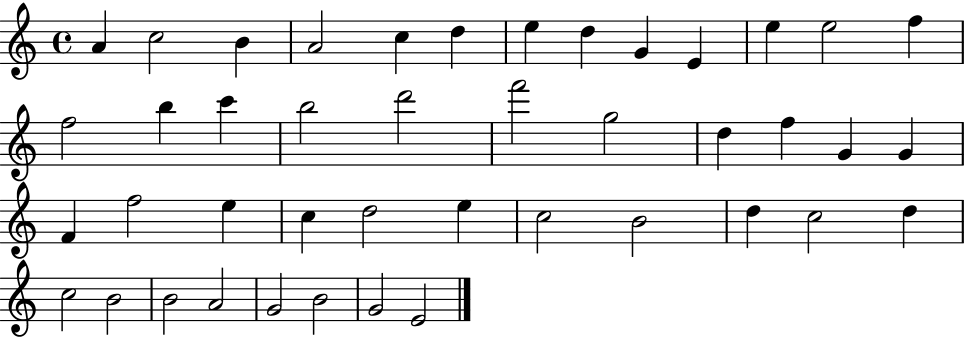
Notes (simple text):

A4/q C5/h B4/q A4/h C5/q D5/q E5/q D5/q G4/q E4/q E5/q E5/h F5/q F5/h B5/q C6/q B5/h D6/h F6/h G5/h D5/q F5/q G4/q G4/q F4/q F5/h E5/q C5/q D5/h E5/q C5/h B4/h D5/q C5/h D5/q C5/h B4/h B4/h A4/h G4/h B4/h G4/h E4/h